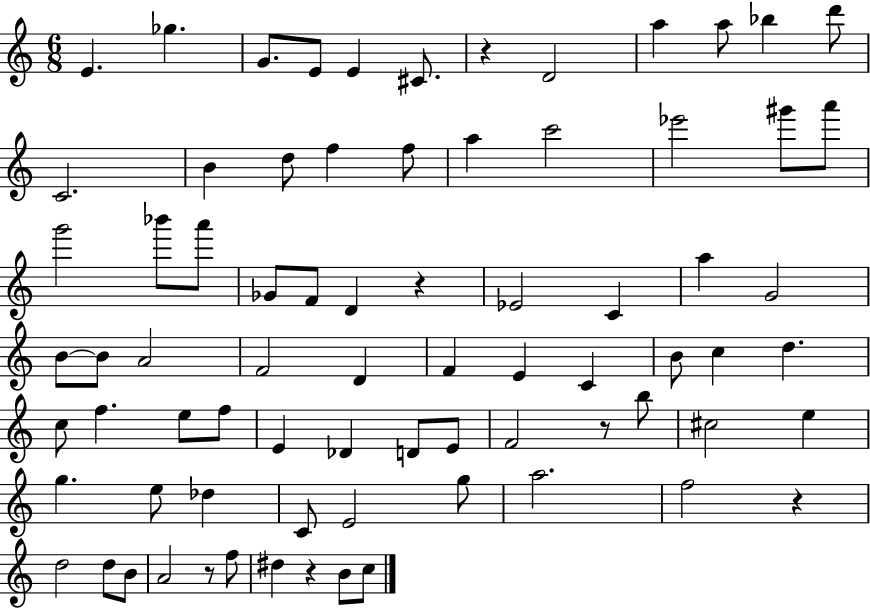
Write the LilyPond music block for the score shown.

{
  \clef treble
  \numericTimeSignature
  \time 6/8
  \key c \major
  e'4. ges''4. | g'8. e'8 e'4 cis'8. | r4 d'2 | a''4 a''8 bes''4 d'''8 | \break c'2. | b'4 d''8 f''4 f''8 | a''4 c'''2 | ees'''2 gis'''8 a'''8 | \break g'''2 bes'''8 a'''8 | ges'8 f'8 d'4 r4 | ees'2 c'4 | a''4 g'2 | \break b'8~ b'8 a'2 | f'2 d'4 | f'4 e'4 c'4 | b'8 c''4 d''4. | \break c''8 f''4. e''8 f''8 | e'4 des'4 d'8 e'8 | f'2 r8 b''8 | cis''2 e''4 | \break g''4. e''8 des''4 | c'8 e'2 g''8 | a''2. | f''2 r4 | \break d''2 d''8 b'8 | a'2 r8 f''8 | dis''4 r4 b'8 c''8 | \bar "|."
}